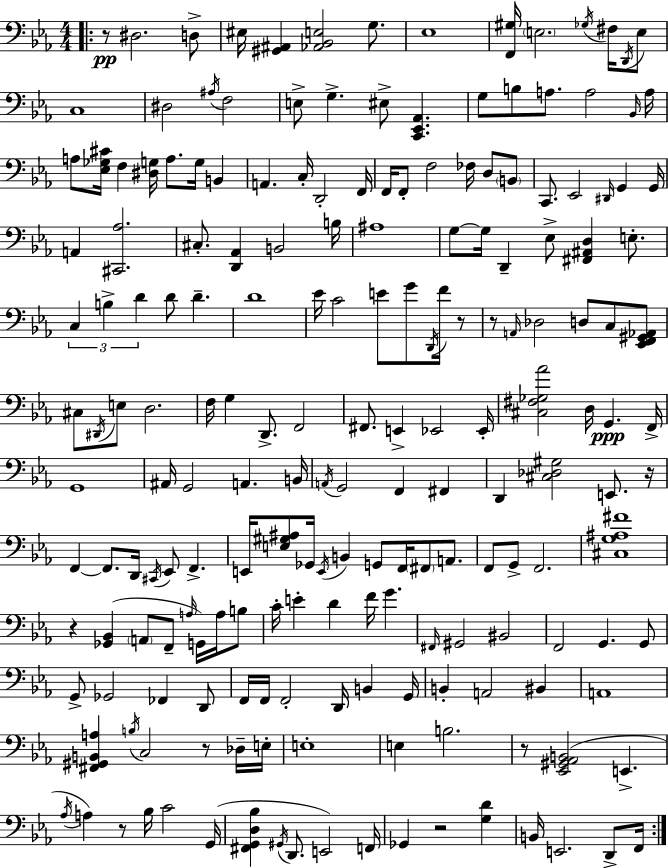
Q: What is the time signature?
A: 4/4